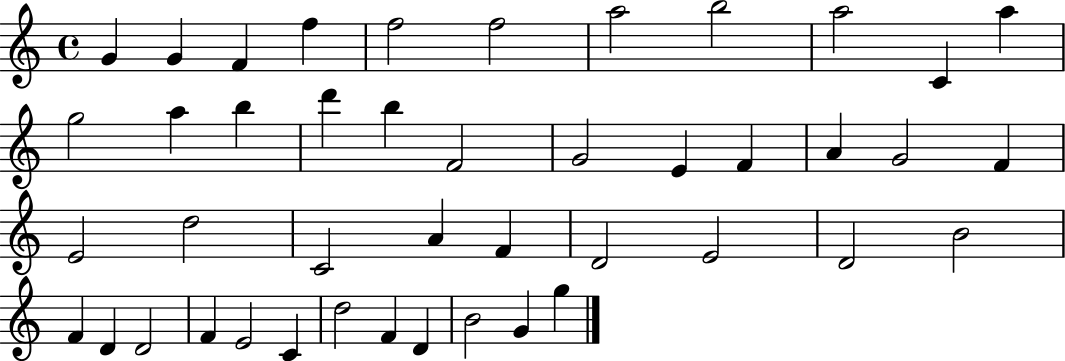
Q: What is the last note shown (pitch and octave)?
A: G5